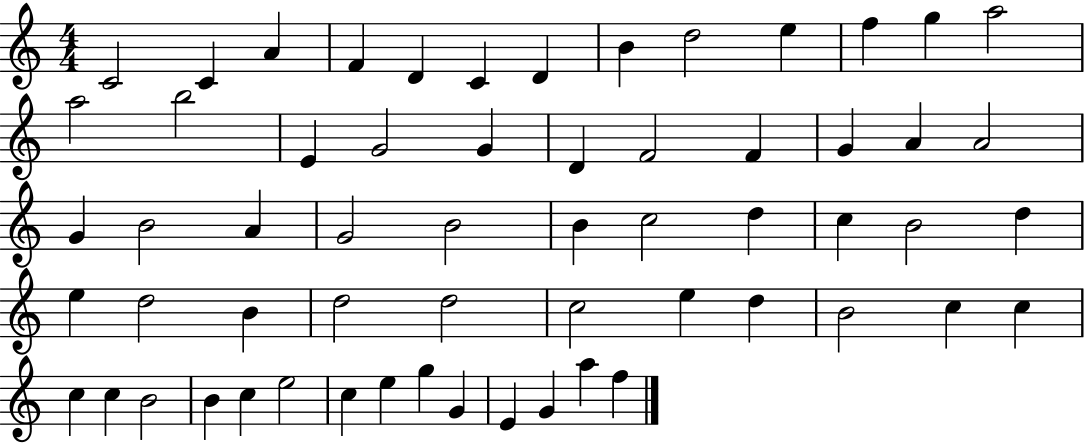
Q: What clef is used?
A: treble